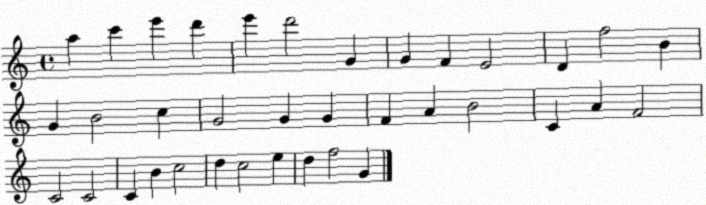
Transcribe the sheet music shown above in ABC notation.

X:1
T:
M:C
L:1/8
K:C
a2 c'2 e'2 d'2 | e'2 d'4 G2 | G2 F2 E4 | D2 f4 B2 |
G2 B4 c2 | G4 G2 G2 | F2 A2 B4 | C2 A2 F4 |
C4 C4 | C2 B2 c4 | d2 c4 e2 | d2 f4 G2 |]